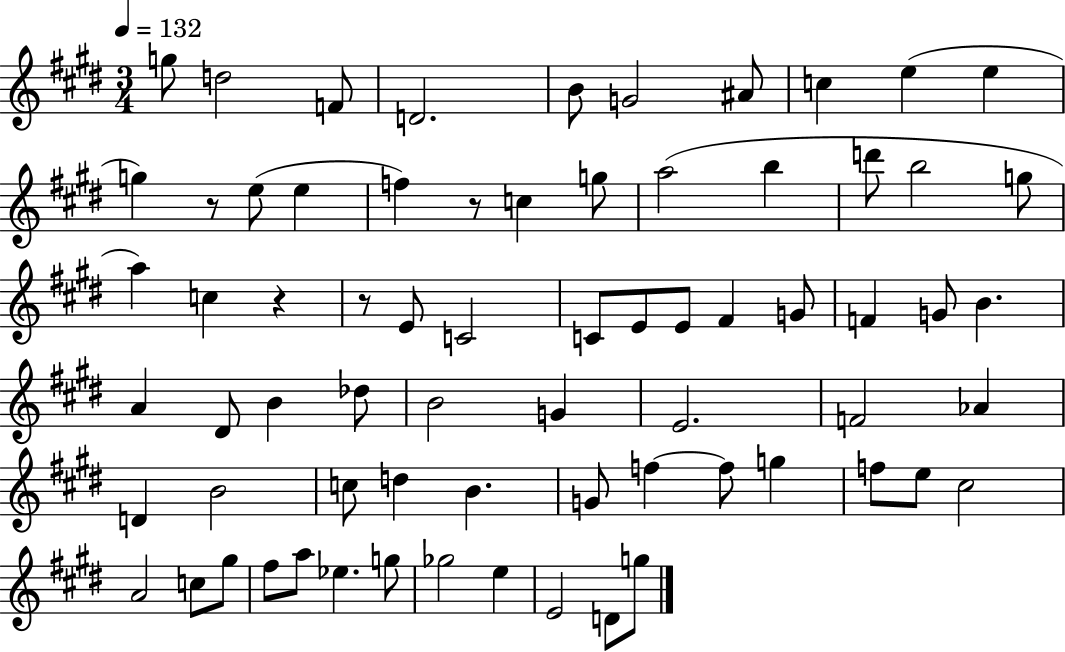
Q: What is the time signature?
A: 3/4